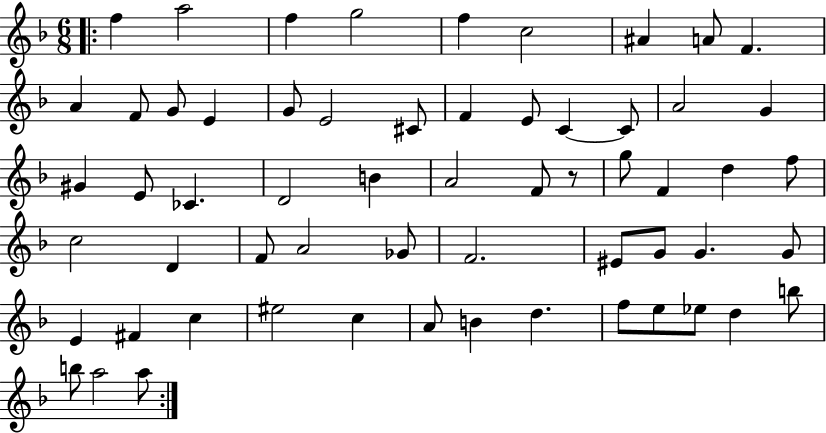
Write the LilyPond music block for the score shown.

{
  \clef treble
  \numericTimeSignature
  \time 6/8
  \key f \major
  \repeat volta 2 { \bar ".|:" f''4 a''2 | f''4 g''2 | f''4 c''2 | ais'4 a'8 f'4. | \break a'4 f'8 g'8 e'4 | g'8 e'2 cis'8 | f'4 e'8 c'4~ c'8 | a'2 g'4 | \break gis'4 e'8 ces'4. | d'2 b'4 | a'2 f'8 r8 | g''8 f'4 d''4 f''8 | \break c''2 d'4 | f'8 a'2 ges'8 | f'2. | eis'8 g'8 g'4. g'8 | \break e'4 fis'4 c''4 | eis''2 c''4 | a'8 b'4 d''4. | f''8 e''8 ees''8 d''4 b''8 | \break b''8 a''2 a''8 | }
}